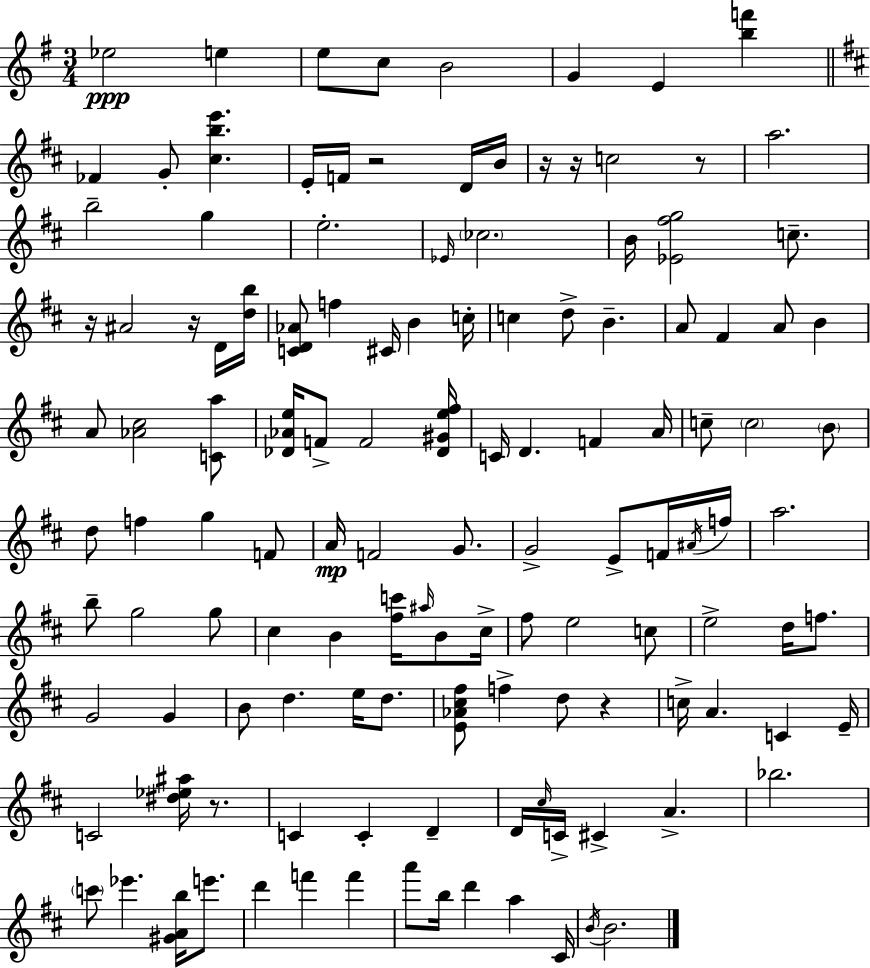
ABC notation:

X:1
T:
M:3/4
L:1/8
K:Em
!ppp!_e4 =e2 | e c B4 | G2 E2 [b=f']2 ||
K:D
_F2 .G [cbe']3 | .E/2 =F/2 z4 D/2 B/2 | z/2 z/2 =c4 z | a6 |
!tenuto!b4 g2 | .e6 | {_E/2} _c6 | B/2 [_Efg]4 !tenuto!=c3/2 |
z/2 ^A4 z/2 D/2 [db]/2 | [=CD_A] =f2 ^C/2 B2 .=c/2 | =c2 !accent!d !tenuto!B3 | A F2 A B2 |
A [_Ac]4 [=C=a] | [_D_Ae]/2 !accent!=F =F4 [_D^Ge^f]/2 | =C/2 D3 =F2 A/2 | !tenuto!=c =c4 B |
d =f2 g2 =F | !mp!A/2 =F4 G3/2 | !accent!G4 !accent!E =F/2 {/^A/2} =f/2 | a6 |
!tenuto!b g4 g | c2 B2 [f=c']/2 {^a/2} B !accent!^c/2 | f e4 =c | !accent!e4 d/2 =f3/2 |
G4 G2 | B d3 e/2 d3/2 | [E_Acf] !accent!=f2 d z2 | !accent!=c/2 A3 =C2 !tenuto!E/2 |
=C4 [^d_e^a]/2 z3/2 | =C2 .=C2 !tenuto!D2 | D/2 {c/2} !accent!=C/2 !accent!^C2 !accent!A3 | _b6 |
=c' _e'3 [^GAb]/2 =e'3/2 | d'2 =f'2 =f'2 | a' b/2 d'2 a2 C/2 | {/B/2} B6 |]